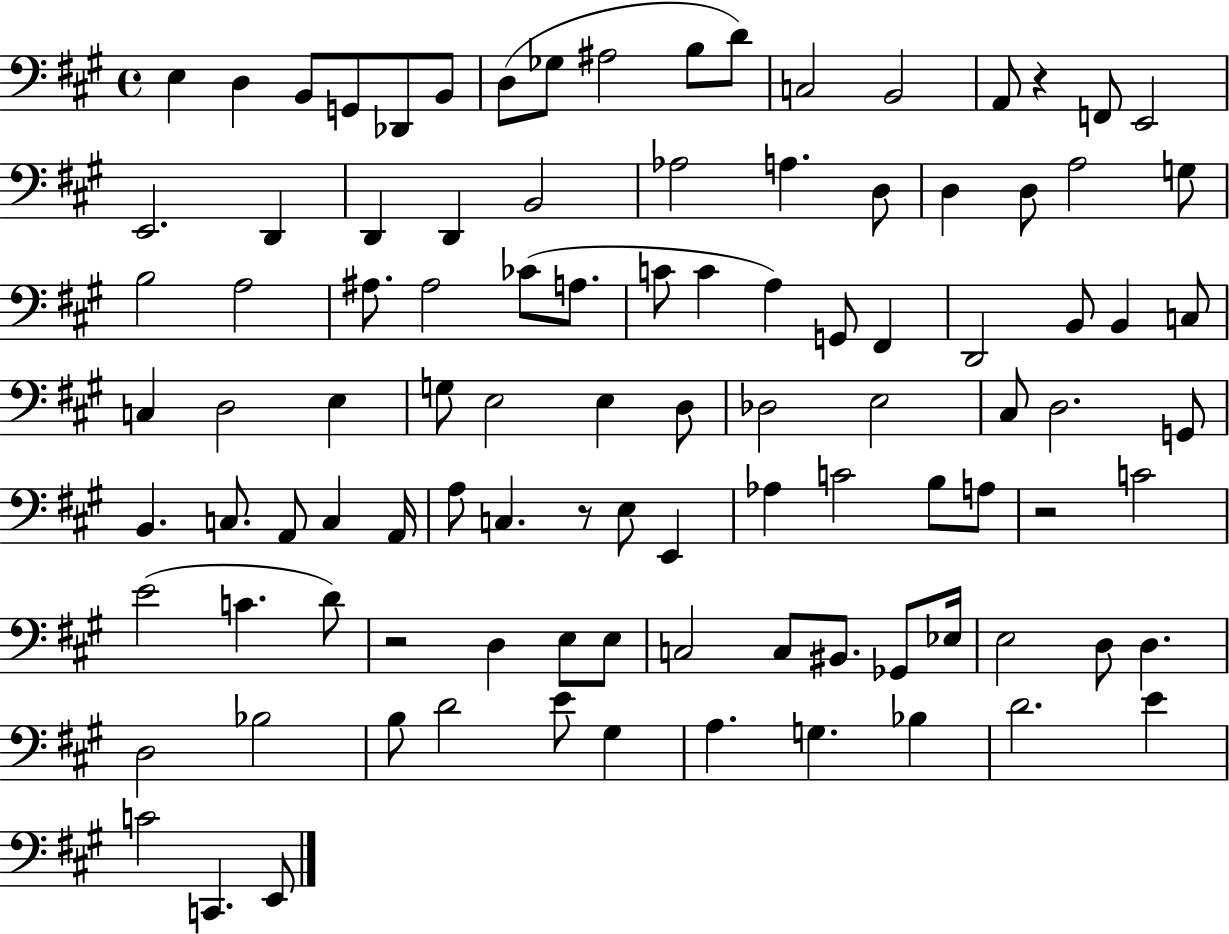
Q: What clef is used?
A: bass